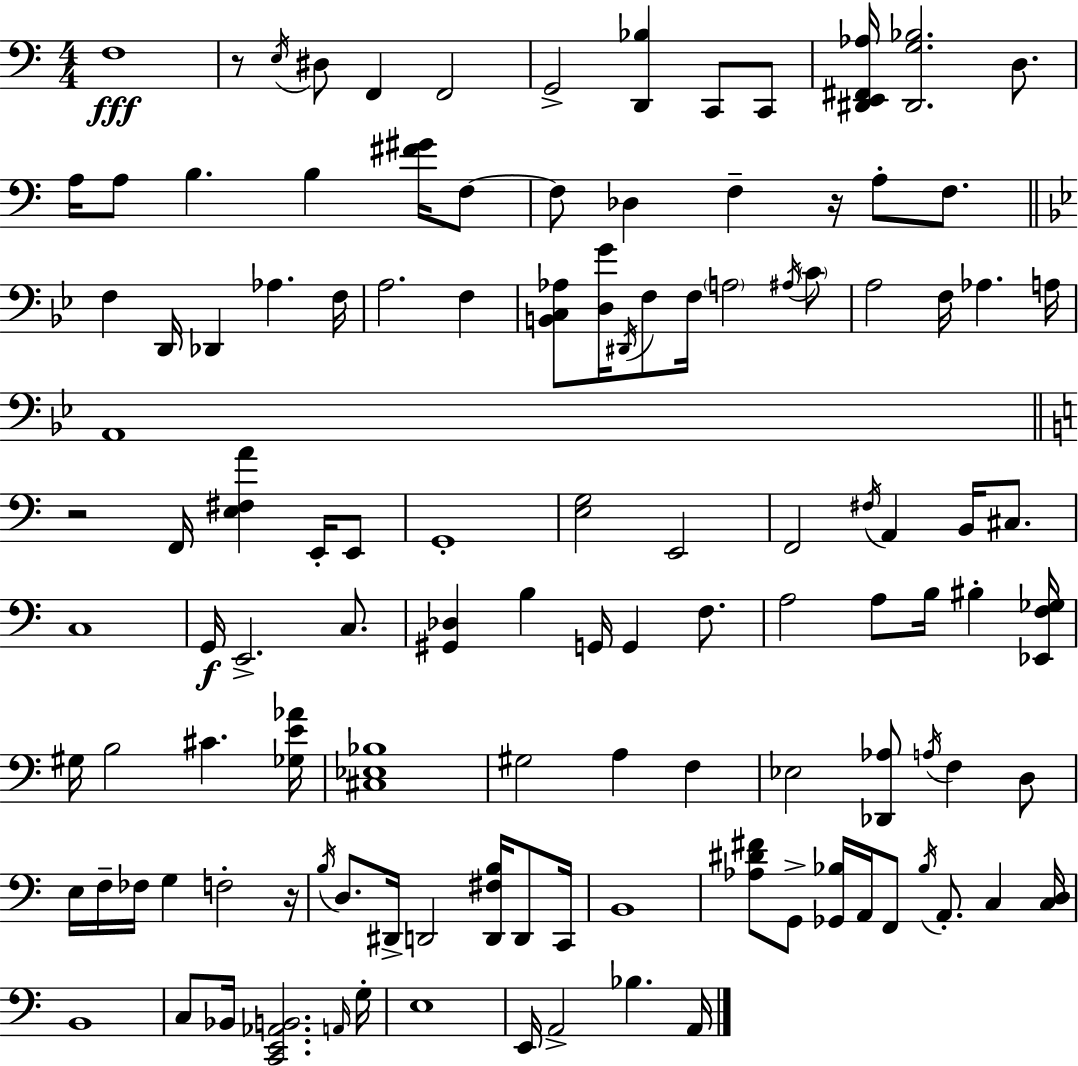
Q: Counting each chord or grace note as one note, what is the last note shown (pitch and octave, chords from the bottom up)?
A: A2